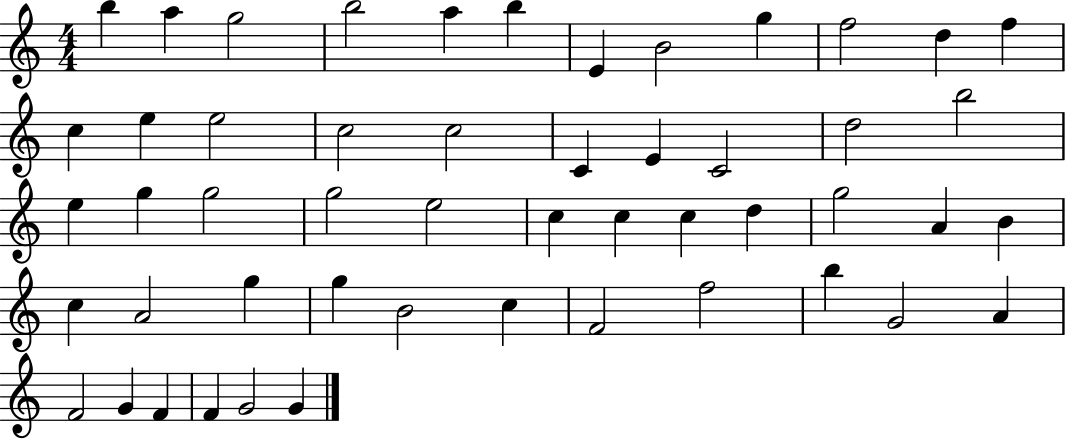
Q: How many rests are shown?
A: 0